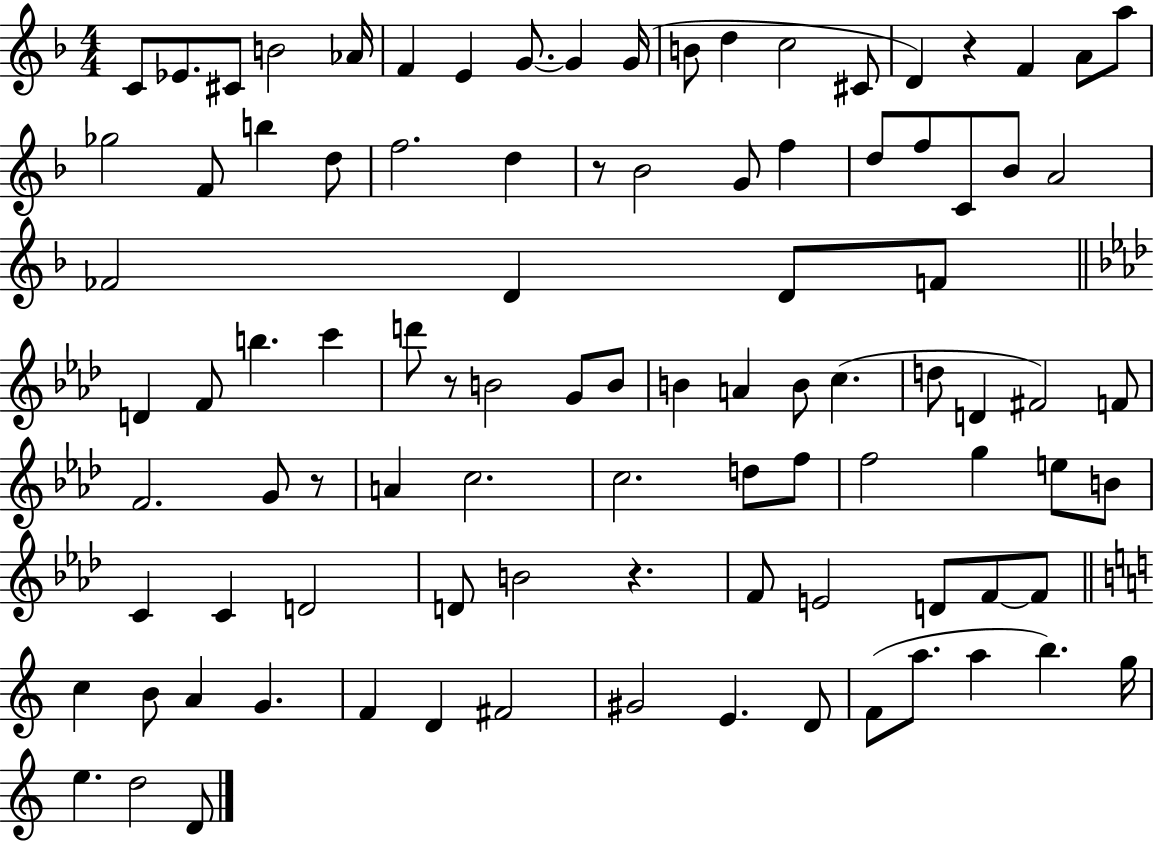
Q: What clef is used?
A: treble